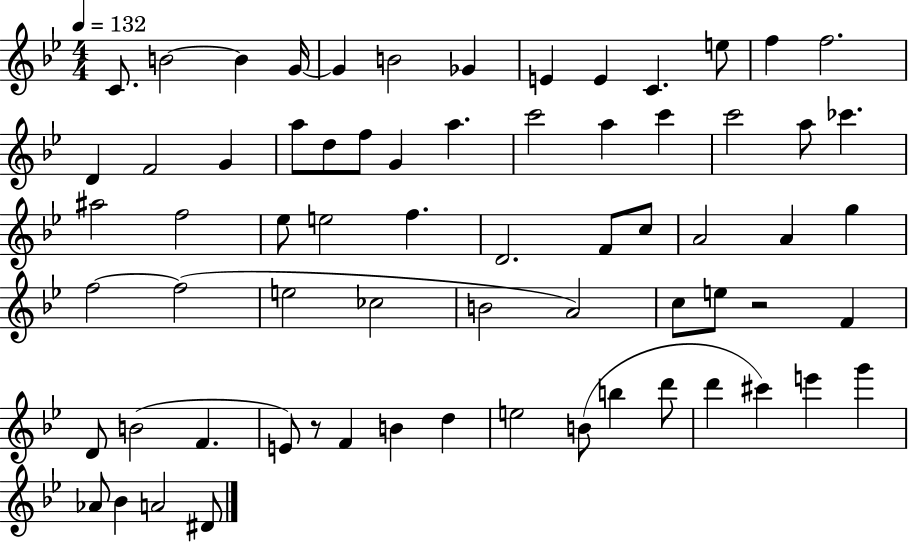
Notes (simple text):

C4/e. B4/h B4/q G4/s G4/q B4/h Gb4/q E4/q E4/q C4/q. E5/e F5/q F5/h. D4/q F4/h G4/q A5/e D5/e F5/e G4/q A5/q. C6/h A5/q C6/q C6/h A5/e Cb6/q. A#5/h F5/h Eb5/e E5/h F5/q. D4/h. F4/e C5/e A4/h A4/q G5/q F5/h F5/h E5/h Cb5/h B4/h A4/h C5/e E5/e R/h F4/q D4/e B4/h F4/q. E4/e R/e F4/q B4/q D5/q E5/h B4/e B5/q D6/e D6/q C#6/q E6/q G6/q Ab4/e Bb4/q A4/h D#4/e